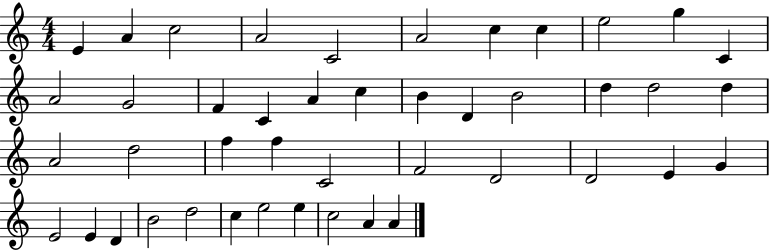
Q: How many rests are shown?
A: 0